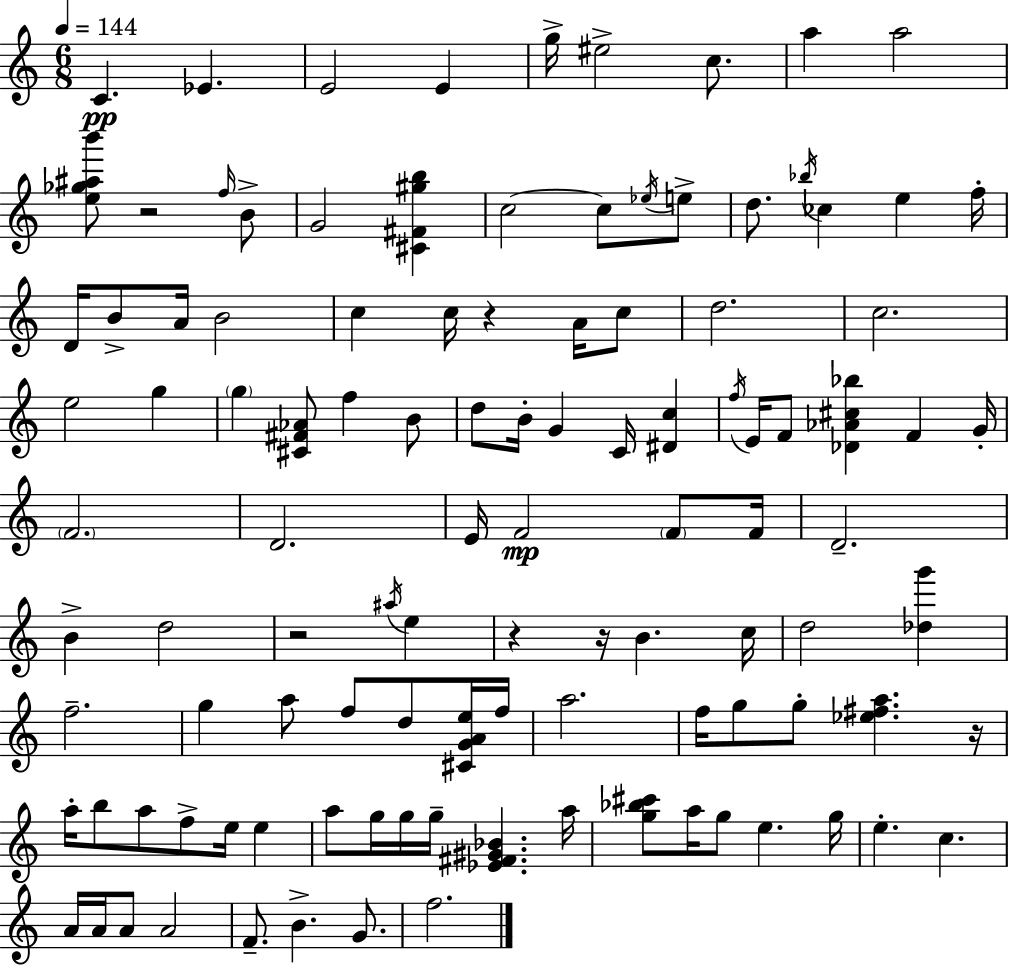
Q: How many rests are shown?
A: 6